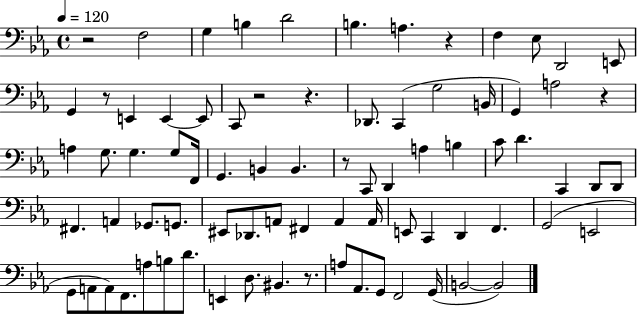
{
  \clef bass
  \time 4/4
  \defaultTimeSignature
  \key ees \major
  \tempo 4 = 120
  r2 f2 | g4 b4 d'2 | b4. a4. r4 | f4 ees8 d,2 e,8 | \break g,4 r8 e,4 e,4~ e,8 | c,8 r2 r4. | des,8. c,4( g2 b,16 | g,4) a2 r4 | \break a4 g8. g4. g8 f,16 | g,4. b,4 b,4. | r8 c,8 d,4 a4 b4 | c'8 d'4. c,4 d,8 d,8 | \break fis,4. a,4 ges,8. g,8. | eis,8 des,8. a,8 fis,4 a,4 a,16 | e,8 c,4 d,4 f,4. | g,2( e,2 | \break g,8 a,8 a,8) f,8. a8 b8 d'8. | e,4 d8. bis,4. r8. | a8 aes,8. g,8 f,2 g,16( | b,2~ b,2) | \break \bar "|."
}